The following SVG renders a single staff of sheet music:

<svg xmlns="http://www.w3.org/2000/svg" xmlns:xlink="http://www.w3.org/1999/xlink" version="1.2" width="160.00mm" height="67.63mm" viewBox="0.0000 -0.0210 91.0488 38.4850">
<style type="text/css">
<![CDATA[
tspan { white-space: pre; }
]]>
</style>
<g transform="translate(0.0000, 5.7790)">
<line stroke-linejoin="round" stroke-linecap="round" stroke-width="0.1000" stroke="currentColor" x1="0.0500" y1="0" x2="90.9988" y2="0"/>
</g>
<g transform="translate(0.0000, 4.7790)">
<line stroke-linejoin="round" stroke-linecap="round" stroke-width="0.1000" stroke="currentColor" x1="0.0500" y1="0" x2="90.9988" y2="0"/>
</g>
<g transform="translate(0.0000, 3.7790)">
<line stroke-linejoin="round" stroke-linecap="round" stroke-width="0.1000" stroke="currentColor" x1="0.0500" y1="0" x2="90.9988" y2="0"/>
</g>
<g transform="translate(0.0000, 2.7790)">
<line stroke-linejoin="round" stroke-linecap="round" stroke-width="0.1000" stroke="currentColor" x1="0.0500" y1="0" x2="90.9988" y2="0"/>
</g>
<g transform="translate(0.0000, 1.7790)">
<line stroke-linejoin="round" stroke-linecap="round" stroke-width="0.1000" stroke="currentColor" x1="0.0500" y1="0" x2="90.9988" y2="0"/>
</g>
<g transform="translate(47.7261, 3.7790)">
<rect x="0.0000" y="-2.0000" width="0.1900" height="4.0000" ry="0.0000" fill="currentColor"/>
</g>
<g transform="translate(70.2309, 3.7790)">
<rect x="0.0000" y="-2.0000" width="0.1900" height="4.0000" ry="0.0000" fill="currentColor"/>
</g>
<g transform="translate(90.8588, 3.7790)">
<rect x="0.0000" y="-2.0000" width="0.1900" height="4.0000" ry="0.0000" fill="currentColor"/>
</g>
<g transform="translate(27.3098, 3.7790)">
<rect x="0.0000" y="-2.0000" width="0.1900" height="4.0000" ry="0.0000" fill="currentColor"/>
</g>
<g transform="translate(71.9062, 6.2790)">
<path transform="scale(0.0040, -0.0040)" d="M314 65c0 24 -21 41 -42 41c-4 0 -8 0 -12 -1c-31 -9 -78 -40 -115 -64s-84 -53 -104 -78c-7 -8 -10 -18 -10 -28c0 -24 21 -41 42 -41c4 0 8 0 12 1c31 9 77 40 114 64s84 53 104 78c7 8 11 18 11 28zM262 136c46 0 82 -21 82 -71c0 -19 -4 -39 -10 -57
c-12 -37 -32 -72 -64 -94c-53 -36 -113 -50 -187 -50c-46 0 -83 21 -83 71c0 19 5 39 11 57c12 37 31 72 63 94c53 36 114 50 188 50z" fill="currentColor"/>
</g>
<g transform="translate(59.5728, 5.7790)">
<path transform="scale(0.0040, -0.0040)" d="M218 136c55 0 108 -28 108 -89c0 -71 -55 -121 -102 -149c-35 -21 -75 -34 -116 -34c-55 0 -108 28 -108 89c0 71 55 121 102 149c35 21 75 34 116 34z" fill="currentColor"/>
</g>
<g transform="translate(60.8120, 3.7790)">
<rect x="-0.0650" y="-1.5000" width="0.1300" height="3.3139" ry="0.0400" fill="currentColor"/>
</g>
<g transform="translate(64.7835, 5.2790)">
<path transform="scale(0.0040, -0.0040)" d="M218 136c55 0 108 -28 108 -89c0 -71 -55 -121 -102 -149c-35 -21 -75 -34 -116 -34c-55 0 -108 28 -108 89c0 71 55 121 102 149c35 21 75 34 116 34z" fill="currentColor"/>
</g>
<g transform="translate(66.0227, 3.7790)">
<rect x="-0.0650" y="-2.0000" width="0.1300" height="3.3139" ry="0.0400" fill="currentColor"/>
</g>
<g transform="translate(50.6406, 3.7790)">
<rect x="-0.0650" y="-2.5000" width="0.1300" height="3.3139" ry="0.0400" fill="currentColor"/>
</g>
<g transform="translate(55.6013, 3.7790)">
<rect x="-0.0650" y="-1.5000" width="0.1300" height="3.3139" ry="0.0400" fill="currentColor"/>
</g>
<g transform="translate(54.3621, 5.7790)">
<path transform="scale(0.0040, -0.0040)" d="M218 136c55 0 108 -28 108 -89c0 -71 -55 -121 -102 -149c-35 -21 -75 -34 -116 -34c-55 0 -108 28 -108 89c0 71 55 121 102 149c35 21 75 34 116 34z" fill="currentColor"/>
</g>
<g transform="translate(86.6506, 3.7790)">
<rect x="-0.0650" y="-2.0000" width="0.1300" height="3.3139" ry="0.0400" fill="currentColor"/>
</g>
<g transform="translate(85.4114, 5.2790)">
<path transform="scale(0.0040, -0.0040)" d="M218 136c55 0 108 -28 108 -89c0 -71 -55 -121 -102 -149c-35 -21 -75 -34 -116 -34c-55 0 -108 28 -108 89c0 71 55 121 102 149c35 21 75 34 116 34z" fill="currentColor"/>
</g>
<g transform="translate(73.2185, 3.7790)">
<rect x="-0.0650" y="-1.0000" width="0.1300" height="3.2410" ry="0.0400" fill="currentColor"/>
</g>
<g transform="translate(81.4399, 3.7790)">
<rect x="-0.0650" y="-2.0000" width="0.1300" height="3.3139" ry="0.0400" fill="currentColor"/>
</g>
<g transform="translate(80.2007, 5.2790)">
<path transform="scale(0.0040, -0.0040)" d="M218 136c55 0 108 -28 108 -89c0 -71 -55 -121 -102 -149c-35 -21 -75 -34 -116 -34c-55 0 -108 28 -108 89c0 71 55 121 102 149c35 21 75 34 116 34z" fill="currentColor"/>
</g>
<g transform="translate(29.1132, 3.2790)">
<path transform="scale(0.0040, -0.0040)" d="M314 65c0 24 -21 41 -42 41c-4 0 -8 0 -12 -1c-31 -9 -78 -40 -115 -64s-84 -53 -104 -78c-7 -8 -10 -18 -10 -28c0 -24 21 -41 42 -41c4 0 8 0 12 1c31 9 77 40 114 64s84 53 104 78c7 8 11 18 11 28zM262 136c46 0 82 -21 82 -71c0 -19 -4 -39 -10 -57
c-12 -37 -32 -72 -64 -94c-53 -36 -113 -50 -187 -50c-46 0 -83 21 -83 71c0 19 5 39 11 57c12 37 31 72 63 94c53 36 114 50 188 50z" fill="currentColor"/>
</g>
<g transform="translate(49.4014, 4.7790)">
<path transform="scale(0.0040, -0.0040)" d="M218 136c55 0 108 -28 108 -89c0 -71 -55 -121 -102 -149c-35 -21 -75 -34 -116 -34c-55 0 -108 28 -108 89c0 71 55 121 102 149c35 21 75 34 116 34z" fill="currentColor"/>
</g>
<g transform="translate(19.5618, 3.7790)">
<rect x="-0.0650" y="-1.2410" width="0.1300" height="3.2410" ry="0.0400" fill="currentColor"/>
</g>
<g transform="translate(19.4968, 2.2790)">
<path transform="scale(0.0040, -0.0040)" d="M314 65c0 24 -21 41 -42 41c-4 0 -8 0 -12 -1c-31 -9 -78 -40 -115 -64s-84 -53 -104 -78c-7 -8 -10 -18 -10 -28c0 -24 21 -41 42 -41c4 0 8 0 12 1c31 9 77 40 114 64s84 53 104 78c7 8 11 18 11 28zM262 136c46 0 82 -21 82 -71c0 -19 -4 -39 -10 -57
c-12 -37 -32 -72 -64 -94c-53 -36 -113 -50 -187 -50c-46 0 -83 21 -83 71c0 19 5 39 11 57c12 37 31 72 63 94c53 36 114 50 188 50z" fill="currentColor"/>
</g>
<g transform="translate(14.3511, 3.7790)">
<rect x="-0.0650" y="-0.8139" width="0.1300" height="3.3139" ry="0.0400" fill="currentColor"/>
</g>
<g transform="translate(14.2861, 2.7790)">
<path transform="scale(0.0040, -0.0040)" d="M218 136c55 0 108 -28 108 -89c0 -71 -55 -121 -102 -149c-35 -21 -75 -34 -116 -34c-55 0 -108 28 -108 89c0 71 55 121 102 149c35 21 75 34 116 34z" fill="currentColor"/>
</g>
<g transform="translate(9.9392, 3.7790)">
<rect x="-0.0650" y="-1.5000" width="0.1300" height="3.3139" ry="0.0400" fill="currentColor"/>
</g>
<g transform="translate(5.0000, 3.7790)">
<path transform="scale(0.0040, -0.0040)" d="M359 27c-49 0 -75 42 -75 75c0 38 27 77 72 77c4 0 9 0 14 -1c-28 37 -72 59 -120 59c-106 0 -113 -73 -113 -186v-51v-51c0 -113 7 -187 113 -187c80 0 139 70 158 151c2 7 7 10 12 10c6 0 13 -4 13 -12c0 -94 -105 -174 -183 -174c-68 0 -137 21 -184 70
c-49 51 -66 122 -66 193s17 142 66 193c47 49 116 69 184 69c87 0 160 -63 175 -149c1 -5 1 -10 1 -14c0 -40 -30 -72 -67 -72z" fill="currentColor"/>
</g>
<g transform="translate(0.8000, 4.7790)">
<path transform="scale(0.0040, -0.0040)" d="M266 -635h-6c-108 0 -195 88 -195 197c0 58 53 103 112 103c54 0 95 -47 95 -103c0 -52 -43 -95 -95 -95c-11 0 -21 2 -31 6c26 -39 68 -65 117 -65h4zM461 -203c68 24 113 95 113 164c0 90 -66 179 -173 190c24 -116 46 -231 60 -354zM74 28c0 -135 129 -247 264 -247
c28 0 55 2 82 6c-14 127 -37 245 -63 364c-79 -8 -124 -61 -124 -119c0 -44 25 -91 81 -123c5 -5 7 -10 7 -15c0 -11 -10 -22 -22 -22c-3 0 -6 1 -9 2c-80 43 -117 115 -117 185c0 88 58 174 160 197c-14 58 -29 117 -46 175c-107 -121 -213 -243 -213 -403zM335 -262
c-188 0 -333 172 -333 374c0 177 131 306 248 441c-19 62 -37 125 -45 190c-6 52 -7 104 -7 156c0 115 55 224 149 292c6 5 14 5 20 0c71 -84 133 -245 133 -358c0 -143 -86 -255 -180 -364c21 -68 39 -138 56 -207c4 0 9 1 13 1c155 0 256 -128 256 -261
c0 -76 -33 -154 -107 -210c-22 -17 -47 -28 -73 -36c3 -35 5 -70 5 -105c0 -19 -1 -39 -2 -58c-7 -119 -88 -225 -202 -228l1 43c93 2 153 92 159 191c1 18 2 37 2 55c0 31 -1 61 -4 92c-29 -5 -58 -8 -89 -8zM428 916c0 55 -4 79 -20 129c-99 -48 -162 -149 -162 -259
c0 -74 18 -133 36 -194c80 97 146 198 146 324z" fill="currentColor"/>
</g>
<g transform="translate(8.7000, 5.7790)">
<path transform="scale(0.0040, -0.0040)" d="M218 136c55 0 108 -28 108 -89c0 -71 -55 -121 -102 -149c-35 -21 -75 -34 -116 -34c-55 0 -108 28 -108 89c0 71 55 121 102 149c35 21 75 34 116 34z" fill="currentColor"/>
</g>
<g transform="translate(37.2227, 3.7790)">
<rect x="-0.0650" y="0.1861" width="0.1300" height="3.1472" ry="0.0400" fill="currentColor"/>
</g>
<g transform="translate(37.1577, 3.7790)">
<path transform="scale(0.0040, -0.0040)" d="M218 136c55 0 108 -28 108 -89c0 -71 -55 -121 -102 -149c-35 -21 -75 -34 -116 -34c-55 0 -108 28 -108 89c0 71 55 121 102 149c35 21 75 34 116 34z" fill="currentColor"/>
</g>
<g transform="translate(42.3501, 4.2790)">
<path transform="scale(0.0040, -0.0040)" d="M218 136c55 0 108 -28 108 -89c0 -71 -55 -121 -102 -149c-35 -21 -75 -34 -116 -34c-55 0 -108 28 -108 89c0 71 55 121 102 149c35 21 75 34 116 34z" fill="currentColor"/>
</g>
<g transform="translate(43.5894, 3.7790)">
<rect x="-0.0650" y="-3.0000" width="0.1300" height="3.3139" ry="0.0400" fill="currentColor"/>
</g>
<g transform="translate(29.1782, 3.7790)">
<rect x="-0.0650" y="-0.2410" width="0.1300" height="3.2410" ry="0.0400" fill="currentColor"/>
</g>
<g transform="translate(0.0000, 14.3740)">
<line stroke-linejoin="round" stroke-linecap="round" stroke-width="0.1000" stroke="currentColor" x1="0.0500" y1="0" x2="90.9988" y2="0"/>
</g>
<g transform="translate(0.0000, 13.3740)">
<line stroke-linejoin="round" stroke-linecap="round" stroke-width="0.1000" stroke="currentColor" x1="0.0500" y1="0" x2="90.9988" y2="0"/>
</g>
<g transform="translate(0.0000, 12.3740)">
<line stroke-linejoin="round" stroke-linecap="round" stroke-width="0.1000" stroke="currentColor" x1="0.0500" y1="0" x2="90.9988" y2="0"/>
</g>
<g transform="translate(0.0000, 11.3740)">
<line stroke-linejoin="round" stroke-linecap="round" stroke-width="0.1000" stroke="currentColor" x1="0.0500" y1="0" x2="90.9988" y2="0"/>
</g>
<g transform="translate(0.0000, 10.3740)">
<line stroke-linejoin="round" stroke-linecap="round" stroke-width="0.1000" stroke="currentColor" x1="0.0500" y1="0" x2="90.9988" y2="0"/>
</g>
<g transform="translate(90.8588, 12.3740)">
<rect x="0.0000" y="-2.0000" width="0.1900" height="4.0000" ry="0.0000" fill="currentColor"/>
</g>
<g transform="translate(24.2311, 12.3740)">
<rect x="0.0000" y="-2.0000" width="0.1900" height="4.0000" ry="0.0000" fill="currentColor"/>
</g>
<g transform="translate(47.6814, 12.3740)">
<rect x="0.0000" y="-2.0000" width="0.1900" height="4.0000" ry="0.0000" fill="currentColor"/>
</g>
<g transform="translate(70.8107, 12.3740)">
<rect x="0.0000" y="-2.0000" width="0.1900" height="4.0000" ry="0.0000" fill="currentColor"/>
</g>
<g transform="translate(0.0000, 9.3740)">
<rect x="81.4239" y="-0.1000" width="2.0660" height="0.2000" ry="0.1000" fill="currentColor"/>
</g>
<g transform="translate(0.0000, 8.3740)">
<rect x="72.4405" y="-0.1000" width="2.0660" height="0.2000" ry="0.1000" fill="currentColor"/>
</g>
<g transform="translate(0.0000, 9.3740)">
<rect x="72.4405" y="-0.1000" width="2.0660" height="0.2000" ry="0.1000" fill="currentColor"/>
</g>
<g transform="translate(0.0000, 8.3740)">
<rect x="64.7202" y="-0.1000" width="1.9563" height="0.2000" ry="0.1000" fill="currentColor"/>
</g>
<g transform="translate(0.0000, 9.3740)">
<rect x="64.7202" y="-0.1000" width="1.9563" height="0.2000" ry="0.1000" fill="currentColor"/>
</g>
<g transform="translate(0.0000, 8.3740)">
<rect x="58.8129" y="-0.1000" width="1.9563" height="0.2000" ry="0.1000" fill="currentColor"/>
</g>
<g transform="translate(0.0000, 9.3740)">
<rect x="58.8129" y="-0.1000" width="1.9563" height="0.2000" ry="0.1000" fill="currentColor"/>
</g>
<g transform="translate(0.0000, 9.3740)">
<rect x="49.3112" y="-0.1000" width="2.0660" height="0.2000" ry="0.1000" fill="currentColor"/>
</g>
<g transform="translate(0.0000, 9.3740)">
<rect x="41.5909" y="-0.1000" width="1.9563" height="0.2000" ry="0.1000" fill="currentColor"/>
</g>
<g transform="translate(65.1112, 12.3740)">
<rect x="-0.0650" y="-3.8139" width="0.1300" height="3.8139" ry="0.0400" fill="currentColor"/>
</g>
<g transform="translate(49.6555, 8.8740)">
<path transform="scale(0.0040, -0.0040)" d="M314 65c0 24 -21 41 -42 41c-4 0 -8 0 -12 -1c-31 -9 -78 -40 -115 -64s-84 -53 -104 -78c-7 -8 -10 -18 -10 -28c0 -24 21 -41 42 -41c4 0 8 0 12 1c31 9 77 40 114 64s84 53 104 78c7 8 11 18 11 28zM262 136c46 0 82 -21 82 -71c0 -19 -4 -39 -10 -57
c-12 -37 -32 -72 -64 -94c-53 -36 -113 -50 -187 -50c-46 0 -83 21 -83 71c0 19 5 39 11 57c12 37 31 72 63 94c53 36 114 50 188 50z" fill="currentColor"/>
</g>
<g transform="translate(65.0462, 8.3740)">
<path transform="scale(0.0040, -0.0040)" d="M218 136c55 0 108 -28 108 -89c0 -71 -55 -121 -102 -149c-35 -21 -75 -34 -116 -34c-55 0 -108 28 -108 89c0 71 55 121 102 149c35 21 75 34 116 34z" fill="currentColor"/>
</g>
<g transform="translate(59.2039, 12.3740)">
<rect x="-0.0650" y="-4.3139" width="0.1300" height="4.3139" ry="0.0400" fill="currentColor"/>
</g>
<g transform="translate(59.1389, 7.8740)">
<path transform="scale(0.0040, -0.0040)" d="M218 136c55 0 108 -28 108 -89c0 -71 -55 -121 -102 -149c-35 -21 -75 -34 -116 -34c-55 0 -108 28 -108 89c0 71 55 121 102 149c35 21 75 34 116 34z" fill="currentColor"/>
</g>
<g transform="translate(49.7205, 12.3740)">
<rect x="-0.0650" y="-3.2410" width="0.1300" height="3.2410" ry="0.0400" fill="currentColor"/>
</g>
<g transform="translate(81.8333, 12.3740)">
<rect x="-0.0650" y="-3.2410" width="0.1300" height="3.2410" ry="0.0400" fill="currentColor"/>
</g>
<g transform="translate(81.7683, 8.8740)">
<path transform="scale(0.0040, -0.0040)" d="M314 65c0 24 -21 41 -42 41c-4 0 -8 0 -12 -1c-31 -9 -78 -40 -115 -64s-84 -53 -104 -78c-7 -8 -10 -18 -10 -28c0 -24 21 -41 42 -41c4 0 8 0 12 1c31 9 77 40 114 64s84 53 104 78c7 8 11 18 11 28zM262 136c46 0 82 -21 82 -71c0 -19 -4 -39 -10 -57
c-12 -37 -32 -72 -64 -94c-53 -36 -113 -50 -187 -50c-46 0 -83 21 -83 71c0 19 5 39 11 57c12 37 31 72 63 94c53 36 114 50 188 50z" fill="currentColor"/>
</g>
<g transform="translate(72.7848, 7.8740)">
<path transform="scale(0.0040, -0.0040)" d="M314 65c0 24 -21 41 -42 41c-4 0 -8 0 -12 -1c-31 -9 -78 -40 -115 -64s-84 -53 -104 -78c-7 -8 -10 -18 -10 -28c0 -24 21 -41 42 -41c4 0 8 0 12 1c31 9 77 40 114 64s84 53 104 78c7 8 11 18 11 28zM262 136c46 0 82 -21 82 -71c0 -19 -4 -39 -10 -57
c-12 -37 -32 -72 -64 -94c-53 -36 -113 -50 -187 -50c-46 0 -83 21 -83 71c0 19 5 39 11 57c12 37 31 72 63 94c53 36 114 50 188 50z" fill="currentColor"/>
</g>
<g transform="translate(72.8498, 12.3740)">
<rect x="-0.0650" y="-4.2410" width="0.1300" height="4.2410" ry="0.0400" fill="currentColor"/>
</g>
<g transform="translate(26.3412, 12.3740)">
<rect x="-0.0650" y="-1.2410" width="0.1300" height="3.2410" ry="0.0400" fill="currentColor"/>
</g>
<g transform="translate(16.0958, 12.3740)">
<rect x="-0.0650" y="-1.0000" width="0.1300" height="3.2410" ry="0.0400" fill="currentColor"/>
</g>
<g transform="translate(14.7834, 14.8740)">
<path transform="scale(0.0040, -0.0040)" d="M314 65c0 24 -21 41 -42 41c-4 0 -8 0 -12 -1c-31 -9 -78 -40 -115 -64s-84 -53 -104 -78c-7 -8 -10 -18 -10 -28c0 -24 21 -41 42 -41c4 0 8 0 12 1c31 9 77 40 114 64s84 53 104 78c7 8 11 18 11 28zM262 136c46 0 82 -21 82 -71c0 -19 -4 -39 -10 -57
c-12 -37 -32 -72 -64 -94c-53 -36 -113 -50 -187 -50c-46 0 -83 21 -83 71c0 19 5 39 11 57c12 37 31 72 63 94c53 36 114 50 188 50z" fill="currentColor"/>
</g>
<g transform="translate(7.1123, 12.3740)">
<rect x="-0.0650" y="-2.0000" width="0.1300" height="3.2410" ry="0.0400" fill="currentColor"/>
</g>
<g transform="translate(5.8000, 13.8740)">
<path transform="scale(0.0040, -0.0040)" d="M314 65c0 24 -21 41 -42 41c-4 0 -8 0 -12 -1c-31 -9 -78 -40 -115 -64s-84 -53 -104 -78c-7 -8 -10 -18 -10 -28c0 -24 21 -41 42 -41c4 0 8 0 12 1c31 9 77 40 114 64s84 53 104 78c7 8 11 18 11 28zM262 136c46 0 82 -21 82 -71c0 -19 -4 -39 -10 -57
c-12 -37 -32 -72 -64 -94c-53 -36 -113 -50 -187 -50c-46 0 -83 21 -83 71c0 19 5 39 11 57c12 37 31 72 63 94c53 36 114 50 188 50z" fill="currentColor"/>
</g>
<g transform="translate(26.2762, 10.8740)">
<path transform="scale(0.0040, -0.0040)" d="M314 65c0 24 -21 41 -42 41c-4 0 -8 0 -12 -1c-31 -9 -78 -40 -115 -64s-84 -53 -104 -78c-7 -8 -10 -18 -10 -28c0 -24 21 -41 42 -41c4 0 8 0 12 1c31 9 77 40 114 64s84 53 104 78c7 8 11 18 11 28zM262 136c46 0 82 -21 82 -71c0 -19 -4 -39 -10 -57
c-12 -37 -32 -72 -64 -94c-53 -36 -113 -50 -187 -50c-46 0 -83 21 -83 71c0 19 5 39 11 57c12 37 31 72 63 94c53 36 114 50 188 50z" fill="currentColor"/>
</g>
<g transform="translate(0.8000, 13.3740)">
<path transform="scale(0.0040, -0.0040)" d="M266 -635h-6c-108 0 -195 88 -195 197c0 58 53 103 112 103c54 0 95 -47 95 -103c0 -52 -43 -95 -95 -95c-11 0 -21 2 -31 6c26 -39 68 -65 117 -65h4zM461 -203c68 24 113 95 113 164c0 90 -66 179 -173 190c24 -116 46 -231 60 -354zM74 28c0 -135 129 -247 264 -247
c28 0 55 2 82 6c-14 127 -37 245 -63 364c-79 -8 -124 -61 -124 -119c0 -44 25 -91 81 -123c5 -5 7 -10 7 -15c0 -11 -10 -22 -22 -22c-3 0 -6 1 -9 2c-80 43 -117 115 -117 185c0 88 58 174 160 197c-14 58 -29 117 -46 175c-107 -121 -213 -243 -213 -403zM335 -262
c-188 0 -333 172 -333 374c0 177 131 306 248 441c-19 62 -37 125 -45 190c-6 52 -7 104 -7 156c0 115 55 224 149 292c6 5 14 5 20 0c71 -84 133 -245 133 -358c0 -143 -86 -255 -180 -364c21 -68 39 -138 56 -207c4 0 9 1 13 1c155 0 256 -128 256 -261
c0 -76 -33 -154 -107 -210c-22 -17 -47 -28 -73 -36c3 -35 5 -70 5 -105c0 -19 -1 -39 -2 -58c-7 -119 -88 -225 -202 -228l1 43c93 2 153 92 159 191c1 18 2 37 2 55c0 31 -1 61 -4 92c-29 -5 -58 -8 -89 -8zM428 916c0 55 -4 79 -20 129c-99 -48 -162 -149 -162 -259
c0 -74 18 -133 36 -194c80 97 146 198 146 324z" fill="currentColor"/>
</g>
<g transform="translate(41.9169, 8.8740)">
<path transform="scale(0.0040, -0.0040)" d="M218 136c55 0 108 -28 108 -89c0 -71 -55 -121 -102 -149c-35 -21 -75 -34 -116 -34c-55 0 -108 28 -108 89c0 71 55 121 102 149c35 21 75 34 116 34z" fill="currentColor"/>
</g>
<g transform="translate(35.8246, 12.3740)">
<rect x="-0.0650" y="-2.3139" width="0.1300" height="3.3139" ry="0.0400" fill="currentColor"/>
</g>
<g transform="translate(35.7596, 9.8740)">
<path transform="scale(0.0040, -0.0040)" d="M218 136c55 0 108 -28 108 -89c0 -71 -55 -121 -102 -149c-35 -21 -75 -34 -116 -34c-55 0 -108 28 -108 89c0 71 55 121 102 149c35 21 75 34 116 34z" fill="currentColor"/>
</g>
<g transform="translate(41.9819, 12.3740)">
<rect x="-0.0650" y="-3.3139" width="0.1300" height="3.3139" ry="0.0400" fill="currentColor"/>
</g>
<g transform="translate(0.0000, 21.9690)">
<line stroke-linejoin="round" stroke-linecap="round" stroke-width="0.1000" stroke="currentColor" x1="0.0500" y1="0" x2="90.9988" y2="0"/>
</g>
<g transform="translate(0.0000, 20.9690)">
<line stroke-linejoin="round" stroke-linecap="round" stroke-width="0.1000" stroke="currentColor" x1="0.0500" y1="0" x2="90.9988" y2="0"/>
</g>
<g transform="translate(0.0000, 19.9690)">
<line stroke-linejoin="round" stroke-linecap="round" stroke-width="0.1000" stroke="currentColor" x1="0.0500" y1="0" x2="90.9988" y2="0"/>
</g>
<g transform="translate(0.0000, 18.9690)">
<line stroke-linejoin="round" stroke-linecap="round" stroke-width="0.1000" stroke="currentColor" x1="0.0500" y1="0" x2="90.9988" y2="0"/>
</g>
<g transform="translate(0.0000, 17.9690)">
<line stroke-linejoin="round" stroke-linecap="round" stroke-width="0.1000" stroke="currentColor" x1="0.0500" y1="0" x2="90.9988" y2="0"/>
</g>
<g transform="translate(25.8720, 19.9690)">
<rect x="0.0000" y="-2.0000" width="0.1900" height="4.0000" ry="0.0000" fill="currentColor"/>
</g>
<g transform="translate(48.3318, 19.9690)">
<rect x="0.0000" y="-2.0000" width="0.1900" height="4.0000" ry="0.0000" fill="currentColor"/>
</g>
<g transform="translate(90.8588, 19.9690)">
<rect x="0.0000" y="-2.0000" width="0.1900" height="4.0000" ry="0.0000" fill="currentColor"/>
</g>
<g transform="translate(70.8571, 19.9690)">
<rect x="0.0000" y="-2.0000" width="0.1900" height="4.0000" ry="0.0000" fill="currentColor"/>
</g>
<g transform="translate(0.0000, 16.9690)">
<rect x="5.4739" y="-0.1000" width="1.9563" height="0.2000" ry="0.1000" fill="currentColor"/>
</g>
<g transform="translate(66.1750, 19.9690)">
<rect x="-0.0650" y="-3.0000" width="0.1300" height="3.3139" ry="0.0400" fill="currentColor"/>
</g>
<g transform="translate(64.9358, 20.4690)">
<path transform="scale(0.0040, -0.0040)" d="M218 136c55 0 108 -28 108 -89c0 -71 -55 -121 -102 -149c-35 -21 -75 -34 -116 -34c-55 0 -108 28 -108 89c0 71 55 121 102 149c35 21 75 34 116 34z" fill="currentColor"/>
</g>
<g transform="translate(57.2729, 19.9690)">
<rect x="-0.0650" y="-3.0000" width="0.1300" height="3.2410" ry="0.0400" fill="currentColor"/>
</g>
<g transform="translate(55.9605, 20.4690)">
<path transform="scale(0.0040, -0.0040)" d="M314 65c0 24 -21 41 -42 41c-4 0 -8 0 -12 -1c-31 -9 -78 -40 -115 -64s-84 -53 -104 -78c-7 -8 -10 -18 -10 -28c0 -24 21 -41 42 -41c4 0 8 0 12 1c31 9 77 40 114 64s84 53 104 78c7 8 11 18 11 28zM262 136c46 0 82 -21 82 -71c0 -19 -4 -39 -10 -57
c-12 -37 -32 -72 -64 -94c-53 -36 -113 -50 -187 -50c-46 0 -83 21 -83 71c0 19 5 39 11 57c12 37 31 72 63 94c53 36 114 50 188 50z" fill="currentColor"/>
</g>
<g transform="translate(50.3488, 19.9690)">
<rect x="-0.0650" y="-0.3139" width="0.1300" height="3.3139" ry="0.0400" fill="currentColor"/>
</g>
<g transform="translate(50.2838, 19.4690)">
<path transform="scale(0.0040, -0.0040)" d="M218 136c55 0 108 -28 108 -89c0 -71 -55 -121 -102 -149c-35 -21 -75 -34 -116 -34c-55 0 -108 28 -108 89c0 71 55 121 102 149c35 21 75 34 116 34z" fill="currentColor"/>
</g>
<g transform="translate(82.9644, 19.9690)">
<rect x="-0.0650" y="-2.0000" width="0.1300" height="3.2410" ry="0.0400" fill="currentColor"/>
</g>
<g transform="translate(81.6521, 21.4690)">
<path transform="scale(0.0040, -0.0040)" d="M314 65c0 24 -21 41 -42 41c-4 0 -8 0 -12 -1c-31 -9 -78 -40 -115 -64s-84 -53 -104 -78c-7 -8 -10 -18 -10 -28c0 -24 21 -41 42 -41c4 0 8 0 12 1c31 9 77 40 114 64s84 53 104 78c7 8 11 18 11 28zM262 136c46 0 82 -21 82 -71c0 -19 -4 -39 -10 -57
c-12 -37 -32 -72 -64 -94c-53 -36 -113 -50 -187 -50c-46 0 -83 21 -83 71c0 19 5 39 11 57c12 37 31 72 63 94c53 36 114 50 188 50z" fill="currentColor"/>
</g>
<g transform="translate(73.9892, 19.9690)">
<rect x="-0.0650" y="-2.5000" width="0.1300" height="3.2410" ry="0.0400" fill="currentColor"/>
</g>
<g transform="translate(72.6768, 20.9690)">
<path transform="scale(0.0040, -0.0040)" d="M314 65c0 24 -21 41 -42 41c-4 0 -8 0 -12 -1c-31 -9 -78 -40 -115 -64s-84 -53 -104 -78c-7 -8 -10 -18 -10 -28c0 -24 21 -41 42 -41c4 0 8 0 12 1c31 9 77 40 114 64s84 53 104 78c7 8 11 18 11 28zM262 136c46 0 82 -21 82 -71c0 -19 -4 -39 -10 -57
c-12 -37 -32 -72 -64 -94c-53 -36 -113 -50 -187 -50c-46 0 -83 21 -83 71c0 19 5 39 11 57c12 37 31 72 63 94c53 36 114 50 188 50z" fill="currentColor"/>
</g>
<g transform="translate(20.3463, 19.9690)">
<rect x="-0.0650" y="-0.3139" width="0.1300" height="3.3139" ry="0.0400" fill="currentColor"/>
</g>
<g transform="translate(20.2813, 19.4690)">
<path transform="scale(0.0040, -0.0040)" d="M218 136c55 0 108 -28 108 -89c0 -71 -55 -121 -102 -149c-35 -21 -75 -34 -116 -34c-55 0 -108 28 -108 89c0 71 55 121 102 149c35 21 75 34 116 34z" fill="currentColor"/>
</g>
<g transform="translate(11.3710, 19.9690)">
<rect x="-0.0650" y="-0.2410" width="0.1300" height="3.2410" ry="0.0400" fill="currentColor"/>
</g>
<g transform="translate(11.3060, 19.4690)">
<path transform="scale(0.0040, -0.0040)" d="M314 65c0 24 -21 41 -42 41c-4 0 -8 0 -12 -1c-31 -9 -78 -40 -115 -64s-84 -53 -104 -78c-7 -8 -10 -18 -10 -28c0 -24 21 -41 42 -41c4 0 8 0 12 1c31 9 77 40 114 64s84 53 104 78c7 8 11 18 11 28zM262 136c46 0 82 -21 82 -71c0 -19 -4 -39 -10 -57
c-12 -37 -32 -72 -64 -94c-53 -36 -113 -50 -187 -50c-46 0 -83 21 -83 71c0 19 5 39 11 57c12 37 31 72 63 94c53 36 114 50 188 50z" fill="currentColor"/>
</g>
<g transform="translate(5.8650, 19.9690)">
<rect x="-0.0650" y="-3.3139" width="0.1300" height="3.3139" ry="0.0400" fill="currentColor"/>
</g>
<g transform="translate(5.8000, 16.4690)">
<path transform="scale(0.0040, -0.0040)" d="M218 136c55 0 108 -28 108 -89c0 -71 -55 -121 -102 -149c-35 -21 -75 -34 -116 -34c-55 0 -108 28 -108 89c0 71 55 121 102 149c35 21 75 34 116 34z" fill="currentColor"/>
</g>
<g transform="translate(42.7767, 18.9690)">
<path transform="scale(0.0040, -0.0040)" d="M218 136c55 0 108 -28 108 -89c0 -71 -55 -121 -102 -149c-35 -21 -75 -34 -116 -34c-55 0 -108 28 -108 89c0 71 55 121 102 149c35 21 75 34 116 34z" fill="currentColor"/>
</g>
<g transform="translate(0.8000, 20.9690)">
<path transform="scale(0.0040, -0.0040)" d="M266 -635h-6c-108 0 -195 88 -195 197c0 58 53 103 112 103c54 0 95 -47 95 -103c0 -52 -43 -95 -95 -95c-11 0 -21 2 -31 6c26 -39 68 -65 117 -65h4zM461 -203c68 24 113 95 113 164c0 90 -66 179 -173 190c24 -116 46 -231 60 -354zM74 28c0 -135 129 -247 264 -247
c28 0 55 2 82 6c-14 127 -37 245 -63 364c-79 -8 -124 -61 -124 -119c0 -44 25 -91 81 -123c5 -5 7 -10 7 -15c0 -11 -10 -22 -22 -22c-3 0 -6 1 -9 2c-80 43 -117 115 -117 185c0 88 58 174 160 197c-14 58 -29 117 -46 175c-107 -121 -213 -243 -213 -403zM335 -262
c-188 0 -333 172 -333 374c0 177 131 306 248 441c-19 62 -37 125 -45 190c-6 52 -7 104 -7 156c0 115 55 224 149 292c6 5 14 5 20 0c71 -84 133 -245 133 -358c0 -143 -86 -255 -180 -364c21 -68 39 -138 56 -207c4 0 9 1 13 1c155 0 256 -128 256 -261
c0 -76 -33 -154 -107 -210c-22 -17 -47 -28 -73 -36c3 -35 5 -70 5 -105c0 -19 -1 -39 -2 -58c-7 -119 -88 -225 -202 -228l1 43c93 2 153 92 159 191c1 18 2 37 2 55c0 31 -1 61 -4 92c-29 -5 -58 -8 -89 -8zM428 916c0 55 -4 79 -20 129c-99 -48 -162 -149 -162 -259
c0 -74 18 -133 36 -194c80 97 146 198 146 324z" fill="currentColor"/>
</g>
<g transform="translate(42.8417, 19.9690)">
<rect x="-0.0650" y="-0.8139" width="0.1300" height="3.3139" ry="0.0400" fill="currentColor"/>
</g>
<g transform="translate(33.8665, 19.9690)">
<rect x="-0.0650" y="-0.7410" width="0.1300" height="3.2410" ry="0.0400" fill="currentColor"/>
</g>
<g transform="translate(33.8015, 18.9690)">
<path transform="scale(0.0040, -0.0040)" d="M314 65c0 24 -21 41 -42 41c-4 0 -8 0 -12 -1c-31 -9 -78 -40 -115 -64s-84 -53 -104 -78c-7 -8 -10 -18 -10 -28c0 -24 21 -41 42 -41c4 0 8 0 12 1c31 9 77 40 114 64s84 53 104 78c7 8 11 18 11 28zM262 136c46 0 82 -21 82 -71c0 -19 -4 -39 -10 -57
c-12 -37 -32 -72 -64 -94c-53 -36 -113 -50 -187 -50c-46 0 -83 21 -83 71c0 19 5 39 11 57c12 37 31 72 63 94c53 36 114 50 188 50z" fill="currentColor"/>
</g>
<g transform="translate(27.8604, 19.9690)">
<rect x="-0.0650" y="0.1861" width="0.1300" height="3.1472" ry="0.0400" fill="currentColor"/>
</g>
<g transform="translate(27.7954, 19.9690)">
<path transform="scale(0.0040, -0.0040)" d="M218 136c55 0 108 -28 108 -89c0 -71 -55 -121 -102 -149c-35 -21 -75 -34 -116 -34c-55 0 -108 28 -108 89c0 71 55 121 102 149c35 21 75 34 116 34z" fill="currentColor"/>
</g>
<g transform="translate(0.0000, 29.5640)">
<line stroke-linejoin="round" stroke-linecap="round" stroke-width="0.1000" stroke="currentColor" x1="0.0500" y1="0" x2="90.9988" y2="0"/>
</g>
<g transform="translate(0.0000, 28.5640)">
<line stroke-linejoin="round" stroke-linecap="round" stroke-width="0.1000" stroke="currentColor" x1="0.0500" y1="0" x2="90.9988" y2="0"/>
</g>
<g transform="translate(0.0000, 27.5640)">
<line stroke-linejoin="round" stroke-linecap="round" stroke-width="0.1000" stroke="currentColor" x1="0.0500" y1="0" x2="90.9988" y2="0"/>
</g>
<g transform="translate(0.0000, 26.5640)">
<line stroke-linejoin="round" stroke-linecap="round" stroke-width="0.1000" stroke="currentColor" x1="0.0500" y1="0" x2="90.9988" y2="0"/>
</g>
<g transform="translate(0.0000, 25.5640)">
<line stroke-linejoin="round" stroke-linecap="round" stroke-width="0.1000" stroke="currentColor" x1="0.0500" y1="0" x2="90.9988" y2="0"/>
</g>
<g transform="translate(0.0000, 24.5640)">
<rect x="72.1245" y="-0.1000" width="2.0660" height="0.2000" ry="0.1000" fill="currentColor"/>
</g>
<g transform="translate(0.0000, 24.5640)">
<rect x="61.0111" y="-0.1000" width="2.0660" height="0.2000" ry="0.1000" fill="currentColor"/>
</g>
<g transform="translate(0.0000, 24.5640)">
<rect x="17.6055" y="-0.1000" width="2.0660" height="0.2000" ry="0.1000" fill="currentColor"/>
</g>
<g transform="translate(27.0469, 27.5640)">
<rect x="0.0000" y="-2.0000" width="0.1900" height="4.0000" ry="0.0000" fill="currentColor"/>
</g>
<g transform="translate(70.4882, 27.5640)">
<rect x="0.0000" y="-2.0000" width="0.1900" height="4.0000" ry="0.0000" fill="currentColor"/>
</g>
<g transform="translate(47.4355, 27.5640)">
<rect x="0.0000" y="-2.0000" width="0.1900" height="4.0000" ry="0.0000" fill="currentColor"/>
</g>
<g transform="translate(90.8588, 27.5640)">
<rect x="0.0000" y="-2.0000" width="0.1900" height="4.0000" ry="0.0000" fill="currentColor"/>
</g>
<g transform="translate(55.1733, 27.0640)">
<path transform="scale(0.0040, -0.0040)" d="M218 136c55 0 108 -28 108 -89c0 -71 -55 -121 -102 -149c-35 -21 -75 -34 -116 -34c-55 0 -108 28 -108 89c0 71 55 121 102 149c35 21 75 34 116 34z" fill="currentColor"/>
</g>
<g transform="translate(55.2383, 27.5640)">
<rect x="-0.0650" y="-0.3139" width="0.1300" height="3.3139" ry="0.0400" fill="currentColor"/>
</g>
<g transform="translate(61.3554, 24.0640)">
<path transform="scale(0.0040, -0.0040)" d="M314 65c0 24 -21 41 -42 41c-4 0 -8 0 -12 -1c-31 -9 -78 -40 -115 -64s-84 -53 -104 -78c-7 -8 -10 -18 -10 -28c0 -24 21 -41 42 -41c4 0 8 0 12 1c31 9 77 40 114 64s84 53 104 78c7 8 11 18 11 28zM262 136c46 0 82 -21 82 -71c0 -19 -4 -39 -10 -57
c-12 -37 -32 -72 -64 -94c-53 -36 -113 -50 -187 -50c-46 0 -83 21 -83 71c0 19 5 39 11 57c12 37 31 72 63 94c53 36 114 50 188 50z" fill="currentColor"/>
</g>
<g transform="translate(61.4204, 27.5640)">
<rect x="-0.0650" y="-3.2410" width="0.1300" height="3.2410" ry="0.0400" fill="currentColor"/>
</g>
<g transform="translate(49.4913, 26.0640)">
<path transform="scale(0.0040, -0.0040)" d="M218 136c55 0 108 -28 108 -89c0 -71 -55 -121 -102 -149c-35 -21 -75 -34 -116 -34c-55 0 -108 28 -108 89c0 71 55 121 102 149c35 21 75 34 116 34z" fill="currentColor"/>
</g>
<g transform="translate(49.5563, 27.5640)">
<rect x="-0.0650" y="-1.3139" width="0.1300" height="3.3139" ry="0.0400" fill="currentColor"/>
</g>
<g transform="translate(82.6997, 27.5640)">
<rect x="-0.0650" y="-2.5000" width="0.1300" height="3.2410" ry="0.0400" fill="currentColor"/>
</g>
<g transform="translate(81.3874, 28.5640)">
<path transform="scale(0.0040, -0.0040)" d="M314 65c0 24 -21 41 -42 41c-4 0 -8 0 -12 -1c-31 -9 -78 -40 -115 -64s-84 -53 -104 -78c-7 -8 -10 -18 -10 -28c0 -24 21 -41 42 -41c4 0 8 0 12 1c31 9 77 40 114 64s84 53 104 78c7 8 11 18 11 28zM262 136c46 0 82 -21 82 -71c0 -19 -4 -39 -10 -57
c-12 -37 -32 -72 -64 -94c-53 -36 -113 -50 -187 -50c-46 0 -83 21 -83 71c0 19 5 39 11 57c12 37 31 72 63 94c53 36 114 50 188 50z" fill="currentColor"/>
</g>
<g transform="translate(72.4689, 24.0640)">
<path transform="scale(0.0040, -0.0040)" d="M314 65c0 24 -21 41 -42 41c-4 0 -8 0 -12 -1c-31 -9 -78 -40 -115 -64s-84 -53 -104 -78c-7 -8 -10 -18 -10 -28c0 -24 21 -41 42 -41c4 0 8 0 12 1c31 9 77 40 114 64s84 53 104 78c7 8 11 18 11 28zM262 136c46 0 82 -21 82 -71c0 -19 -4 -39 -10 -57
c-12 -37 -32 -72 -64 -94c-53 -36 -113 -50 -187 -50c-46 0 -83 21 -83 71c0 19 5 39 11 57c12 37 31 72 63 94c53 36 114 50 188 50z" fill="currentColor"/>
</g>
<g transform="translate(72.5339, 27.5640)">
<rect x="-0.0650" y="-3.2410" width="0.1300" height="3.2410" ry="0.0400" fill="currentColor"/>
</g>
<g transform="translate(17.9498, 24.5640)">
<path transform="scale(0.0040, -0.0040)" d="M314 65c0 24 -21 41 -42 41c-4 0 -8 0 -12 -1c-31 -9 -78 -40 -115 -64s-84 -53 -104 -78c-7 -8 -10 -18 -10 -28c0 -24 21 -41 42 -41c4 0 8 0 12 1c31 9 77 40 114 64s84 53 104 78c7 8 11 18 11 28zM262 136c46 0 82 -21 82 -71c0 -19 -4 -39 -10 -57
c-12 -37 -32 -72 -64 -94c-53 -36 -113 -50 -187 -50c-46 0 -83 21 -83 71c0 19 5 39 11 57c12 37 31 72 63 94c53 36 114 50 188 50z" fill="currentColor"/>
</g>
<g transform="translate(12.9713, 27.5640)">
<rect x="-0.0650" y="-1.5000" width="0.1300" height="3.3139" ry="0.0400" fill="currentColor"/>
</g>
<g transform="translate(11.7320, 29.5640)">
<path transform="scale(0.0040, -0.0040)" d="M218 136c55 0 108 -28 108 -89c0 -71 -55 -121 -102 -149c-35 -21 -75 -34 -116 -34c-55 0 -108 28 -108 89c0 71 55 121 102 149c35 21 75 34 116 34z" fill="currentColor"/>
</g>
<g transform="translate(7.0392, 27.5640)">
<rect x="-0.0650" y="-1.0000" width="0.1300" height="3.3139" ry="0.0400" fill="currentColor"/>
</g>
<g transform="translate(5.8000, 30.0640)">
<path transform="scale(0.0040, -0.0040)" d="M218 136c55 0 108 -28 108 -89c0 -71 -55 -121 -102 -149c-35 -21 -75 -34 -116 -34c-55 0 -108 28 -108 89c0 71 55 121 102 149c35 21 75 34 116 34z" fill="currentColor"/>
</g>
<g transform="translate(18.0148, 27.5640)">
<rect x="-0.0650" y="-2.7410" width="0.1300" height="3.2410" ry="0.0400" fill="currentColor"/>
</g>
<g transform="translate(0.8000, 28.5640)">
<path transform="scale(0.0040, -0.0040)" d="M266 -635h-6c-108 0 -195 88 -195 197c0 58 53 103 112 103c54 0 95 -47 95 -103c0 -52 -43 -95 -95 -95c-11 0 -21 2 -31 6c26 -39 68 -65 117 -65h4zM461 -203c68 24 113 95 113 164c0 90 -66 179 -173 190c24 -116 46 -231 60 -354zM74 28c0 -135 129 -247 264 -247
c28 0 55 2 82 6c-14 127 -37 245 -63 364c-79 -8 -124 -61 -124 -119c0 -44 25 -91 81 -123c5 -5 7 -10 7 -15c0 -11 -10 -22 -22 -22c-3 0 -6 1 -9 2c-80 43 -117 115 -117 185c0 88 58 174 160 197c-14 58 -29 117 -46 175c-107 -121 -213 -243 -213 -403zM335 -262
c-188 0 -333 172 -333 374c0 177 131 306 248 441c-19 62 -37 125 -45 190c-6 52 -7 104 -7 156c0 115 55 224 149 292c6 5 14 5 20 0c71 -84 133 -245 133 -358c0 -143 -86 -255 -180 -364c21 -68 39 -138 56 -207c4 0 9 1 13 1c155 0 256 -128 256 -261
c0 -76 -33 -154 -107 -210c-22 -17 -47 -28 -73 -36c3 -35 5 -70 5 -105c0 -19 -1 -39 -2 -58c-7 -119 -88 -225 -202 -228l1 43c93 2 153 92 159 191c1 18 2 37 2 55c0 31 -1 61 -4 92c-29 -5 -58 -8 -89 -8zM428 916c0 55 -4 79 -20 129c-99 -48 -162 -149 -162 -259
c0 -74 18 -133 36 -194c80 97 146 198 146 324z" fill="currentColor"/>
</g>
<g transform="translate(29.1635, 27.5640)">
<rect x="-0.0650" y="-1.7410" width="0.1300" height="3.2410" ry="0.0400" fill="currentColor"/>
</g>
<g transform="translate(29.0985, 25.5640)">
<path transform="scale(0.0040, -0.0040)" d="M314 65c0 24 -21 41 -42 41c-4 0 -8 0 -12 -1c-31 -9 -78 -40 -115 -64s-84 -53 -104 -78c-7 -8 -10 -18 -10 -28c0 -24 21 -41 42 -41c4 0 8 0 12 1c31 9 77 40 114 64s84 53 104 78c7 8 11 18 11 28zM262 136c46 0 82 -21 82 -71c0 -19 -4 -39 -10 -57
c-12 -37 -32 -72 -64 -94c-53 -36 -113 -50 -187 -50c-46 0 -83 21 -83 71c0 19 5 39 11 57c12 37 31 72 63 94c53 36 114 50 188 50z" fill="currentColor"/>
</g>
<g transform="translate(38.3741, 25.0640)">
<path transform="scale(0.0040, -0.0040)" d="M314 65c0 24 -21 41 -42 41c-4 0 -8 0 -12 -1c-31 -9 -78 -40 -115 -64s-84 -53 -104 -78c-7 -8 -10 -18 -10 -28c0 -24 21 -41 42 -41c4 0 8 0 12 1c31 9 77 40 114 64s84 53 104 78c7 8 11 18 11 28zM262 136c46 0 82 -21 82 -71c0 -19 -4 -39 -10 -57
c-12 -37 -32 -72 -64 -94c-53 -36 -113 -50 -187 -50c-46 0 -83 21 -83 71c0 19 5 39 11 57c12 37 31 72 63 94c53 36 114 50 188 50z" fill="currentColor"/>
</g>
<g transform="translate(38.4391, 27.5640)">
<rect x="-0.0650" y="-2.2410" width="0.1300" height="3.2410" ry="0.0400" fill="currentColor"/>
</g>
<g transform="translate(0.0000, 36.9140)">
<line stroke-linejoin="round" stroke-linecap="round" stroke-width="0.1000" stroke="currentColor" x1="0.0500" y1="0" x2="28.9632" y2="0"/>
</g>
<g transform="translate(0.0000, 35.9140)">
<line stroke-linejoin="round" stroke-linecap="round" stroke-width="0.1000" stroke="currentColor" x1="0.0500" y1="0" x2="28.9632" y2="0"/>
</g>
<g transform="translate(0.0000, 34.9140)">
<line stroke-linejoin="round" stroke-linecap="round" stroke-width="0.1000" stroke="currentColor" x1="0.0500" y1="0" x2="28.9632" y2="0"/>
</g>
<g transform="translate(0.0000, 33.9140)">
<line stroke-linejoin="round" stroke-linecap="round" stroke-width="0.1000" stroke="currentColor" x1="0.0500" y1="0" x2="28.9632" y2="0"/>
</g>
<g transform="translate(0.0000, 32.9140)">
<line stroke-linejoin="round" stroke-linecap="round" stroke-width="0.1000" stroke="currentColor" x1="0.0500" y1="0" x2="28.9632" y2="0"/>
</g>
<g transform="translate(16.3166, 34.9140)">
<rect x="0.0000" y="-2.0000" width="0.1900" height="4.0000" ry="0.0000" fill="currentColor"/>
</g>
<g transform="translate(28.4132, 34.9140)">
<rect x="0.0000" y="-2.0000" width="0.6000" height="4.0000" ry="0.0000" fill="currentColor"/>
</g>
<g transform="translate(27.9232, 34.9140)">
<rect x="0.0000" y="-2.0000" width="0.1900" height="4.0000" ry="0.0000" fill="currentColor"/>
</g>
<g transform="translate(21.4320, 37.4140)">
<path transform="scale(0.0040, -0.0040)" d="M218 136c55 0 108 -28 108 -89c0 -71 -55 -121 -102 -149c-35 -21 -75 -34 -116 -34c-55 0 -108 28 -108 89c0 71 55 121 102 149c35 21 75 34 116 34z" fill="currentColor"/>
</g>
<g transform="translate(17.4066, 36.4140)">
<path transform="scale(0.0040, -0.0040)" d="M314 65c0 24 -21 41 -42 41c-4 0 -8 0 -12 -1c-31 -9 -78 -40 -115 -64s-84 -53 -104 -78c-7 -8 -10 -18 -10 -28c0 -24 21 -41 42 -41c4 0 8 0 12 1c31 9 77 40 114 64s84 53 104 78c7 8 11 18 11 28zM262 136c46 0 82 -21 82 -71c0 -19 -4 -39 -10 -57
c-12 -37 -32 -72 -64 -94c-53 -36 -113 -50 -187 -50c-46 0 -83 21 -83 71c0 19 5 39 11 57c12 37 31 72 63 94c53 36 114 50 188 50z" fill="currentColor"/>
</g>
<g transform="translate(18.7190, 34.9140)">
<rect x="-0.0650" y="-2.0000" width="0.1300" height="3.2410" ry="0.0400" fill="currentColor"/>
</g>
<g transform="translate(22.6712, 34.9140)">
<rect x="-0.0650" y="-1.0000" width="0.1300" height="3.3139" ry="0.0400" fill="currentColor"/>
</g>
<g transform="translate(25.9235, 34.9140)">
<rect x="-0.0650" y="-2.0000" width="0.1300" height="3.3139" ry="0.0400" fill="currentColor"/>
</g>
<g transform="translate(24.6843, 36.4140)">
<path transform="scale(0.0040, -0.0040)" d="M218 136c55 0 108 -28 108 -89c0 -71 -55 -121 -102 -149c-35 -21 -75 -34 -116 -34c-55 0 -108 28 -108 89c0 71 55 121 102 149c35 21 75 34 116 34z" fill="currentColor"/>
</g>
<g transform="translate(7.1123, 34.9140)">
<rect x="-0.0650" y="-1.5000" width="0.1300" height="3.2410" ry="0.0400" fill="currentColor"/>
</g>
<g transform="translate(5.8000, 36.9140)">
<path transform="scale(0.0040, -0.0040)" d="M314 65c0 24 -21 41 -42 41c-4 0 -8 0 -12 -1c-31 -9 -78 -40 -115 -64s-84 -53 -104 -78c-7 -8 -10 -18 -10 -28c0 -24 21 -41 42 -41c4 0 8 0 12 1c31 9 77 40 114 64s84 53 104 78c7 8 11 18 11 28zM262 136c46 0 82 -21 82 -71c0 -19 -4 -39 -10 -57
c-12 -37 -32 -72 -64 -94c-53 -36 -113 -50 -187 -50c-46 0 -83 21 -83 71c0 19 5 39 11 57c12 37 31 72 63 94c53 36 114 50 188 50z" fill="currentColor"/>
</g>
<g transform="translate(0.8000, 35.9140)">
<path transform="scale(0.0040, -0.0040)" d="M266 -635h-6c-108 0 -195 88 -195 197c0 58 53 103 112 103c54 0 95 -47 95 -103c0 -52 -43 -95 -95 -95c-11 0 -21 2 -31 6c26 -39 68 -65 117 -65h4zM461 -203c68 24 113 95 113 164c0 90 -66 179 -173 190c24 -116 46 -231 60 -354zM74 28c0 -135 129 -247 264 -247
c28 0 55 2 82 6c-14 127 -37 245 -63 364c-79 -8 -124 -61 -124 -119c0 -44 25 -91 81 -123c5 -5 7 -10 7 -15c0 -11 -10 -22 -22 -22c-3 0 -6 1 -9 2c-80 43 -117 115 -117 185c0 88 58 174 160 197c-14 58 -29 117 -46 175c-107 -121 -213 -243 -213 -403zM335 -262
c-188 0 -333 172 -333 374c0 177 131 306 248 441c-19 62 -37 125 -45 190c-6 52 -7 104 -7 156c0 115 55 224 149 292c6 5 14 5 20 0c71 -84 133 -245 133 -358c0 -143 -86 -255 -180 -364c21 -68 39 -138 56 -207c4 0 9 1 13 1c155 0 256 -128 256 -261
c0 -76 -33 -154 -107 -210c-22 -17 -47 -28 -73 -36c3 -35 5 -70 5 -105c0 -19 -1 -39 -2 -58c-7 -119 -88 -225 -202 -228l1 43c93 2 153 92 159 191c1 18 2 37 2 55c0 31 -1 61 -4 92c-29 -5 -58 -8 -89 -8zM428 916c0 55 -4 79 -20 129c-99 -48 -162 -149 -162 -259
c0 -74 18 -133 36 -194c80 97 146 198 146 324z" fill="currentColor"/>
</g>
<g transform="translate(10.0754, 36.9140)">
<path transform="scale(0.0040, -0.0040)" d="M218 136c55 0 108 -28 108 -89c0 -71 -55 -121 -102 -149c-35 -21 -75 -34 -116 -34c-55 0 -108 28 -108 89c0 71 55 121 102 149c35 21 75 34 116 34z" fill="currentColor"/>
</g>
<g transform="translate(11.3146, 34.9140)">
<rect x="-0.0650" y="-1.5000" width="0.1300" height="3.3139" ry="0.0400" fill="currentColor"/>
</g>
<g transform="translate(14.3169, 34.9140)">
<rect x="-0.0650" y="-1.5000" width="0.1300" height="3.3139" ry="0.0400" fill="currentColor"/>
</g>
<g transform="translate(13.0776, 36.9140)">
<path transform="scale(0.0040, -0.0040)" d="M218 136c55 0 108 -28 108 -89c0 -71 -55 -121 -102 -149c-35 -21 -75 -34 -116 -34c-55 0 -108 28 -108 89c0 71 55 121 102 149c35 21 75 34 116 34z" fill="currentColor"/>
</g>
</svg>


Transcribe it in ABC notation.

X:1
T:
M:C
L:1/8
K:C
E2 d2 e4 | c4 B2 A2 | G2 E2 E2 F2 | D4 F2 F2 |
F4 D4 | e4 g2 b2 | b4 d'2 c'2 | d'4 b4 |
b2 c4 c2 | B2 d4 d2 | c2 A4 A2 | G4 F4 |
D2 E2 a4 | f4 g4 | e2 c2 b4 | b4 G4 |
E4 E2 E2 | F4 D2 F2 |]